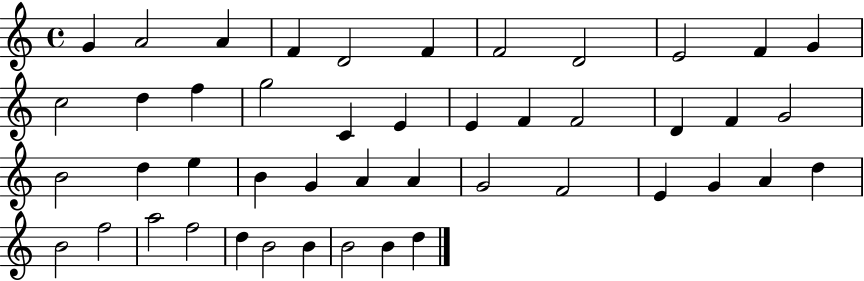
X:1
T:
M:C
L:1/8
K:C
G2 A4 A2 | F2 D4 F2 | F4 D4 | E4 F2 G2 |
c4 d2 f2 | g4 C2 E2 | E2 F2 F4 | D2 F2 G4 |
B4 d2 e2 | B2 G2 A2 A2 | G4 F4 | E2 G2 A2 d2 |
B4 f4 | a4 f4 | d2 B4 B2 | B4 B2 d2 |]